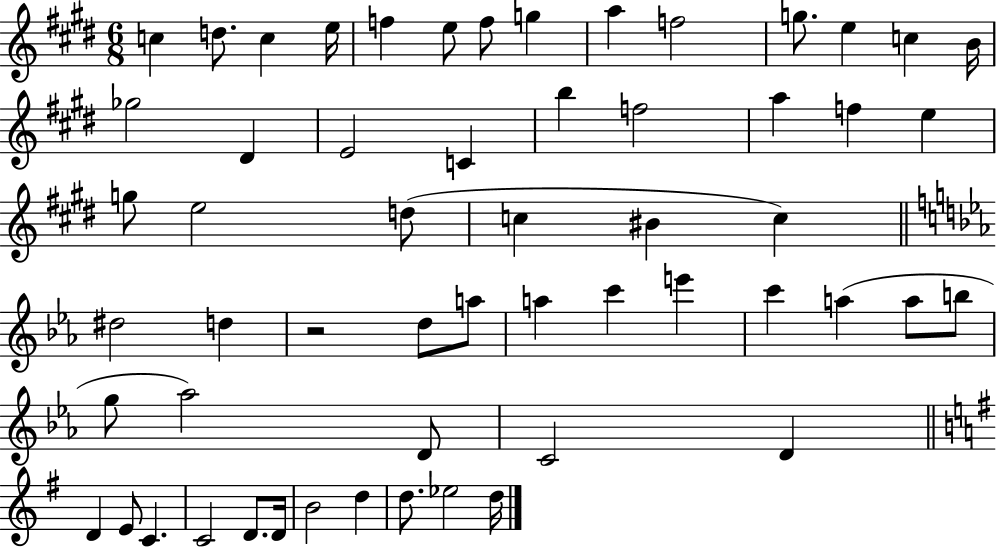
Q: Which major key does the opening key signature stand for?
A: E major